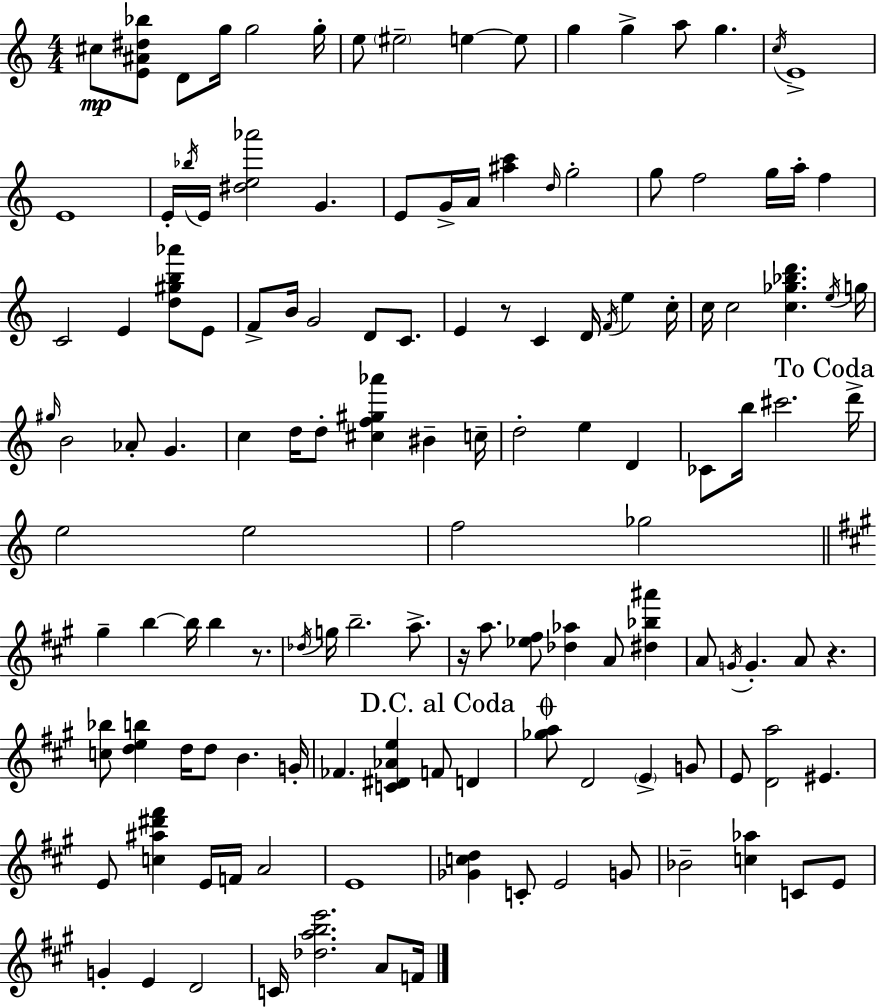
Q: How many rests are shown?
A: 4